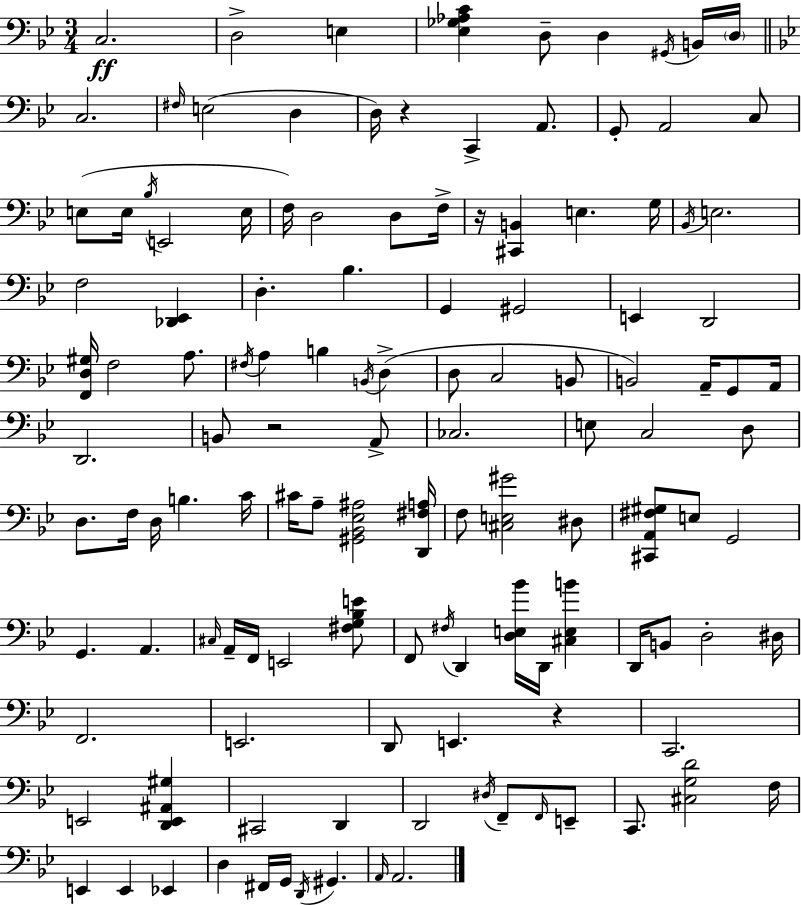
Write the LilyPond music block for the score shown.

{
  \clef bass
  \numericTimeSignature
  \time 3/4
  \key bes \major
  c2.\ff | d2-> e4 | <ees ges aes c'>4 d8-- d4 \acciaccatura { gis,16 } b,16 \parenthesize d16 | \bar "||" \break \key bes \major c2. | \grace { fis16 } e2( d4 | d16) r4 c,4-> a,8. | g,8-. a,2 c8 | \break e8( e16 \acciaccatura { bes16 } e,2 e16 | f16) d2 d8 f16-> | r16 <cis, b,>4 e4. g16 | \acciaccatura { bes,16 } e2. | \break f2 <des, ees,>4 | d4.-. bes4. | g,4 gis,2 | e,4 d,2 | \break <f, d gis>16 f2 a8. | \acciaccatura { fis16 } a4 b4 \acciaccatura { b,16 } d4->( | d8 c2 b,8 | b,2) a,16-- g,8 a,16 | \break d,2. | b,8 r2 a,8-> | ces2. | e8 c2 d8 | \break d8. f16 d16 b4. c'16 | cis'16 a8-- <gis, bes, ees ais>2 <d, fis a>16 | f8 <cis e gis'>2 dis8 | <cis, a, fis gis>8 e8 g,2 | \break g,4. a,4. | \grace { cis16 } a,16-- f,16 e,2 <fis g bes e'>8 | f,8 \acciaccatura { fis16 } d,4 <d e bes'>16 d,16 <cis e b'>4 | d,16 b,8 d2-. dis16 | \break f,2. | e,2. | d,8 e,4. r4 | c,2. | \break e,2 <d, e, ais, gis>4 | cis,2 d,4 | d,2 \acciaccatura { dis16 } f,8-- \grace { f,16 } e,8-- | c,8. <cis g d'>2 f16 | \break e,4 e,4 ees,4 | d4 fis,16 g,16 \acciaccatura { d,16 } gis,4. | \grace { a,16 } a,2. | \bar "|."
}